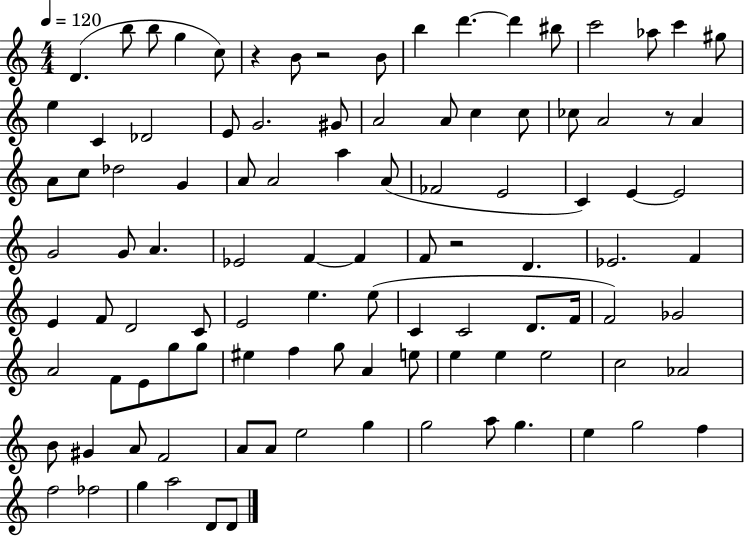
X:1
T:
M:4/4
L:1/8
Q:1/4=120
K:C
(D3 b b g2 c) | z2 B z4 B | b2 d'3- d'2 ^b | c'4 _a c'2 ^g |
e2 C2 _D4 | E G6 ^G | A4 A c2 c | _c A4 z A2 |
A c _d4 G2 | A A4 a2 (A | _F4 E4 | C2) E2- E4 |
G4 G A3 | _E4 F2- F2 | F z4 D3 | _E6 F2 |
E2 F D4 C | E4 e3 (e | C2 C4 D3/2 F/2 | F4) _G4 |
A4 F E g g | ^e2 f2 g A2 =e | e2 e2 e4 | c4 _A4 |
B ^G2 A F4 | A A e4 g2 | g4 a g3 | e2 g4 f2 |
f4 _f4 | g2 a4 D D |]